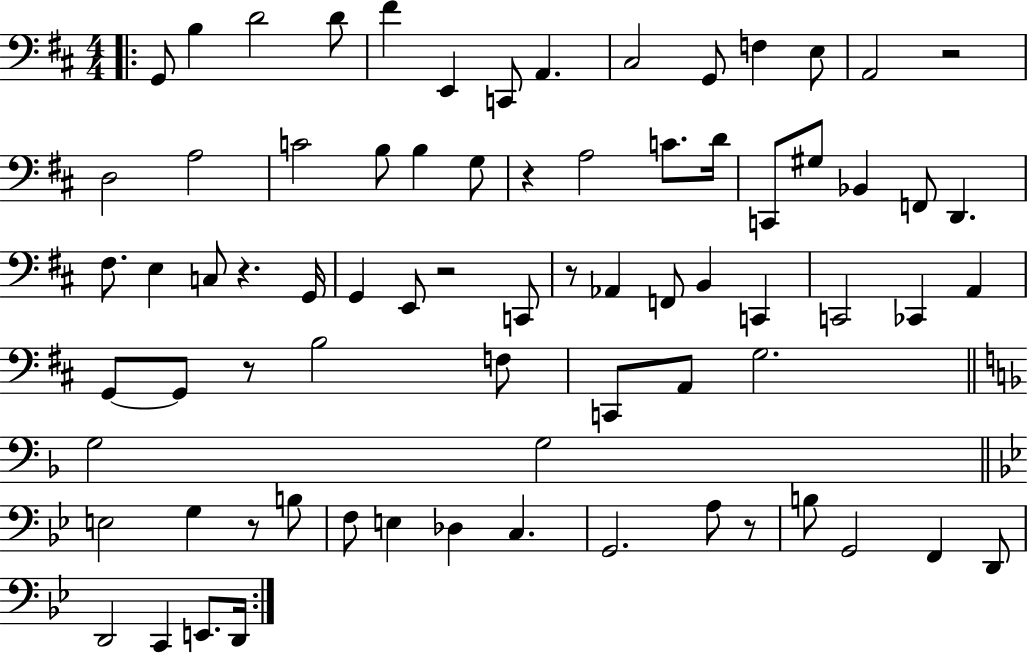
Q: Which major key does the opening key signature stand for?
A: D major